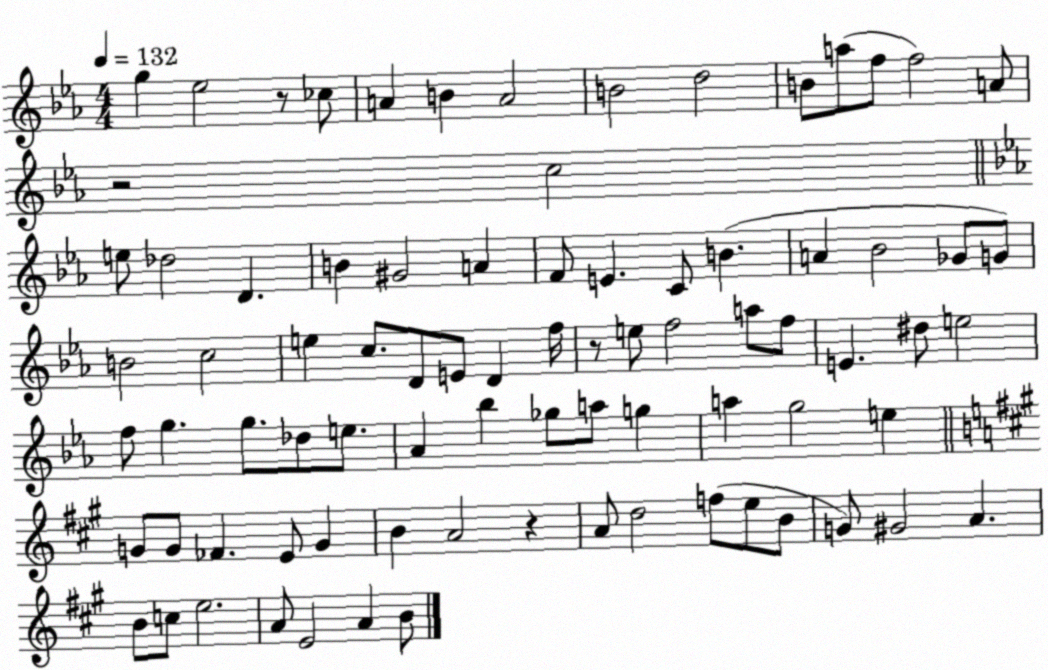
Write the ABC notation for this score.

X:1
T:
M:4/4
L:1/8
Q:1/4=132
K:Eb
g2 e4 z _c | =A2 =B2 =A4 | =B4 d4 | =B (=a f f4) =A |
z4 c4 ||
K:Eb
=e _d4 =D3 | =B2 ^G4 =A2 | F =E3 C (=B3 | =A2 B4 _G =G) |
=B4 c4 | =e2 c3/2 D =E D2 f/2 | z =e f4 =a f | =E3 ^d =e4 |
f g3 g3/2 _d =e3/2 | A2 b2 _g =a =g2 | =a2 g4 =e2 ||
K:A
=G =G _F3 E =G2 | B2 A4 z2 | A d4 (=f e B | =G) ^G4 A3 |
B =c e6 | A E4 A2 B |]